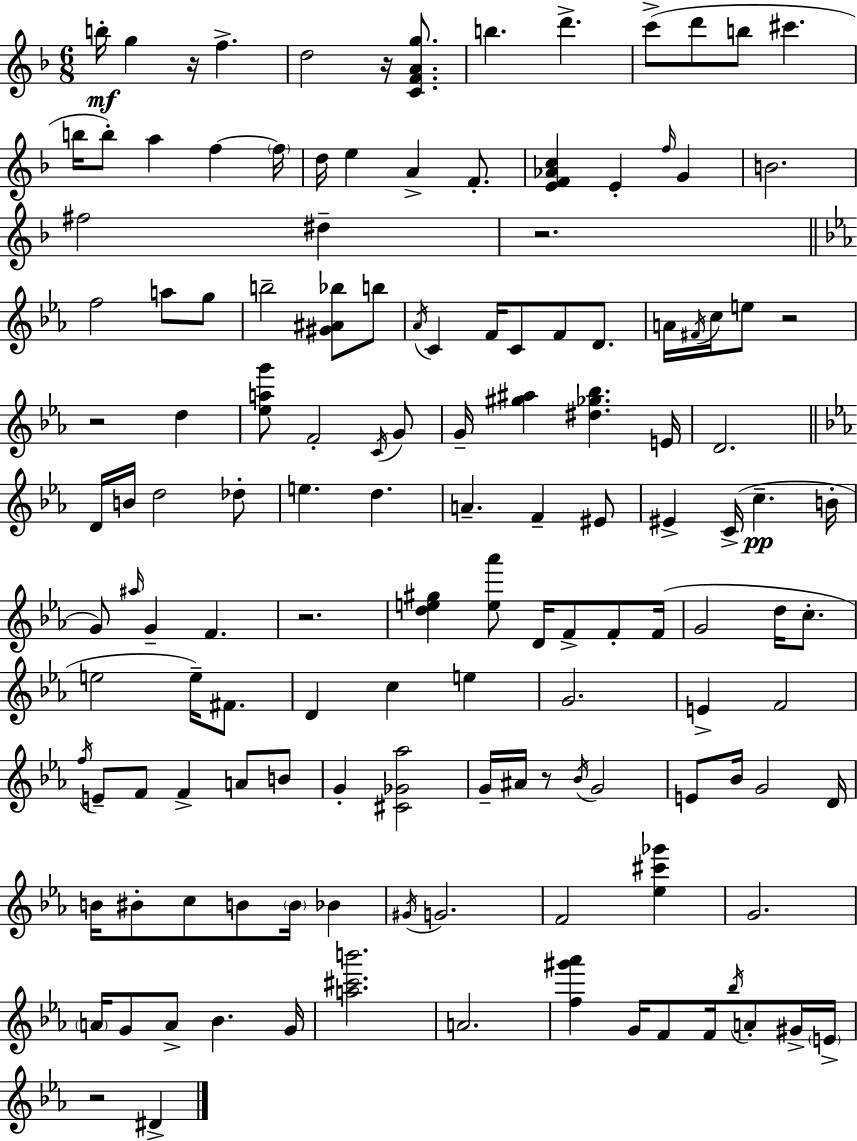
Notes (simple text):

B5/s G5/q R/s F5/q. D5/h R/s [C4,F4,A4,G5]/e. B5/q. D6/q. C6/e D6/e B5/e C#6/q. B5/s B5/e A5/q F5/q F5/s D5/s E5/q A4/q F4/e. [E4,F4,Ab4,C5]/q E4/q {F5/s} G4/q B4/h. F#5/h D#5/q R/h. F5/h A5/e G5/e B5/h [G#4,A#4,Bb5]/e B5/e {Ab4/s} C4/q F4/s C4/e F4/e D4/e. A4/s {F#4/s} C5/s E5/e R/h R/h D5/q [Eb5,A5,G6]/e F4/h {C4/s} G4/e G4/s [G#5,A#5]/q [D#5,Gb5,Bb5]/q. E4/s D4/h. D4/s B4/s D5/h Db5/e E5/q. D5/q. A4/q. F4/q E#4/e E#4/q C4/s C5/q. B4/s G4/e {A#5/s} G4/q F4/q. R/h. [D5,E5,G#5]/q [E5,Ab6]/e D4/s F4/e F4/e F4/s G4/h D5/s C5/e. E5/h E5/s F#4/e. D4/q C5/q E5/q G4/h. E4/q F4/h {F5/s} E4/e F4/e F4/q A4/e B4/e G4/q [C#4,Gb4,Ab5]/h G4/s A#4/s R/e {Bb4/s} G4/h E4/e Bb4/s G4/h D4/s B4/s B#4/e C5/e B4/e B4/s Bb4/q {G#4/s} G4/h. F4/h [Eb5,C#6,Gb6]/q G4/h. A4/s G4/e A4/e Bb4/q. G4/s [A5,C#6,B6]/h. A4/h. [F5,G#6,Ab6]/q G4/s F4/e F4/s {Bb5/s} A4/e G#4/s E4/s R/h D#4/q